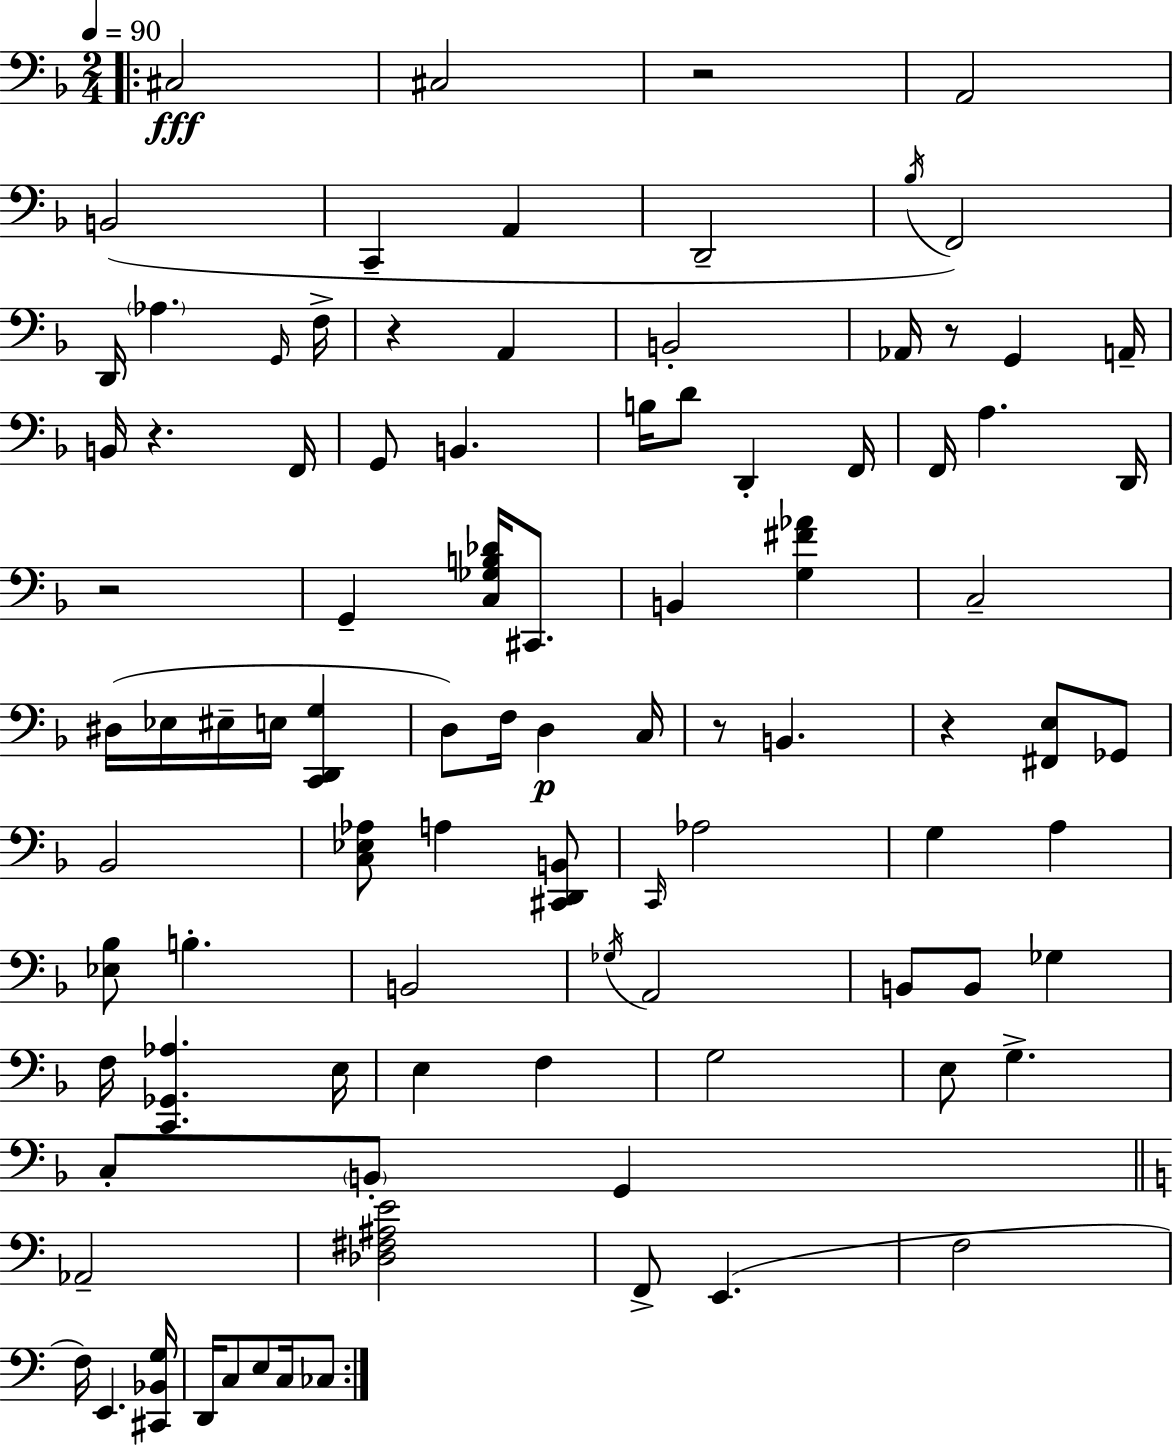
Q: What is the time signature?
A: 2/4